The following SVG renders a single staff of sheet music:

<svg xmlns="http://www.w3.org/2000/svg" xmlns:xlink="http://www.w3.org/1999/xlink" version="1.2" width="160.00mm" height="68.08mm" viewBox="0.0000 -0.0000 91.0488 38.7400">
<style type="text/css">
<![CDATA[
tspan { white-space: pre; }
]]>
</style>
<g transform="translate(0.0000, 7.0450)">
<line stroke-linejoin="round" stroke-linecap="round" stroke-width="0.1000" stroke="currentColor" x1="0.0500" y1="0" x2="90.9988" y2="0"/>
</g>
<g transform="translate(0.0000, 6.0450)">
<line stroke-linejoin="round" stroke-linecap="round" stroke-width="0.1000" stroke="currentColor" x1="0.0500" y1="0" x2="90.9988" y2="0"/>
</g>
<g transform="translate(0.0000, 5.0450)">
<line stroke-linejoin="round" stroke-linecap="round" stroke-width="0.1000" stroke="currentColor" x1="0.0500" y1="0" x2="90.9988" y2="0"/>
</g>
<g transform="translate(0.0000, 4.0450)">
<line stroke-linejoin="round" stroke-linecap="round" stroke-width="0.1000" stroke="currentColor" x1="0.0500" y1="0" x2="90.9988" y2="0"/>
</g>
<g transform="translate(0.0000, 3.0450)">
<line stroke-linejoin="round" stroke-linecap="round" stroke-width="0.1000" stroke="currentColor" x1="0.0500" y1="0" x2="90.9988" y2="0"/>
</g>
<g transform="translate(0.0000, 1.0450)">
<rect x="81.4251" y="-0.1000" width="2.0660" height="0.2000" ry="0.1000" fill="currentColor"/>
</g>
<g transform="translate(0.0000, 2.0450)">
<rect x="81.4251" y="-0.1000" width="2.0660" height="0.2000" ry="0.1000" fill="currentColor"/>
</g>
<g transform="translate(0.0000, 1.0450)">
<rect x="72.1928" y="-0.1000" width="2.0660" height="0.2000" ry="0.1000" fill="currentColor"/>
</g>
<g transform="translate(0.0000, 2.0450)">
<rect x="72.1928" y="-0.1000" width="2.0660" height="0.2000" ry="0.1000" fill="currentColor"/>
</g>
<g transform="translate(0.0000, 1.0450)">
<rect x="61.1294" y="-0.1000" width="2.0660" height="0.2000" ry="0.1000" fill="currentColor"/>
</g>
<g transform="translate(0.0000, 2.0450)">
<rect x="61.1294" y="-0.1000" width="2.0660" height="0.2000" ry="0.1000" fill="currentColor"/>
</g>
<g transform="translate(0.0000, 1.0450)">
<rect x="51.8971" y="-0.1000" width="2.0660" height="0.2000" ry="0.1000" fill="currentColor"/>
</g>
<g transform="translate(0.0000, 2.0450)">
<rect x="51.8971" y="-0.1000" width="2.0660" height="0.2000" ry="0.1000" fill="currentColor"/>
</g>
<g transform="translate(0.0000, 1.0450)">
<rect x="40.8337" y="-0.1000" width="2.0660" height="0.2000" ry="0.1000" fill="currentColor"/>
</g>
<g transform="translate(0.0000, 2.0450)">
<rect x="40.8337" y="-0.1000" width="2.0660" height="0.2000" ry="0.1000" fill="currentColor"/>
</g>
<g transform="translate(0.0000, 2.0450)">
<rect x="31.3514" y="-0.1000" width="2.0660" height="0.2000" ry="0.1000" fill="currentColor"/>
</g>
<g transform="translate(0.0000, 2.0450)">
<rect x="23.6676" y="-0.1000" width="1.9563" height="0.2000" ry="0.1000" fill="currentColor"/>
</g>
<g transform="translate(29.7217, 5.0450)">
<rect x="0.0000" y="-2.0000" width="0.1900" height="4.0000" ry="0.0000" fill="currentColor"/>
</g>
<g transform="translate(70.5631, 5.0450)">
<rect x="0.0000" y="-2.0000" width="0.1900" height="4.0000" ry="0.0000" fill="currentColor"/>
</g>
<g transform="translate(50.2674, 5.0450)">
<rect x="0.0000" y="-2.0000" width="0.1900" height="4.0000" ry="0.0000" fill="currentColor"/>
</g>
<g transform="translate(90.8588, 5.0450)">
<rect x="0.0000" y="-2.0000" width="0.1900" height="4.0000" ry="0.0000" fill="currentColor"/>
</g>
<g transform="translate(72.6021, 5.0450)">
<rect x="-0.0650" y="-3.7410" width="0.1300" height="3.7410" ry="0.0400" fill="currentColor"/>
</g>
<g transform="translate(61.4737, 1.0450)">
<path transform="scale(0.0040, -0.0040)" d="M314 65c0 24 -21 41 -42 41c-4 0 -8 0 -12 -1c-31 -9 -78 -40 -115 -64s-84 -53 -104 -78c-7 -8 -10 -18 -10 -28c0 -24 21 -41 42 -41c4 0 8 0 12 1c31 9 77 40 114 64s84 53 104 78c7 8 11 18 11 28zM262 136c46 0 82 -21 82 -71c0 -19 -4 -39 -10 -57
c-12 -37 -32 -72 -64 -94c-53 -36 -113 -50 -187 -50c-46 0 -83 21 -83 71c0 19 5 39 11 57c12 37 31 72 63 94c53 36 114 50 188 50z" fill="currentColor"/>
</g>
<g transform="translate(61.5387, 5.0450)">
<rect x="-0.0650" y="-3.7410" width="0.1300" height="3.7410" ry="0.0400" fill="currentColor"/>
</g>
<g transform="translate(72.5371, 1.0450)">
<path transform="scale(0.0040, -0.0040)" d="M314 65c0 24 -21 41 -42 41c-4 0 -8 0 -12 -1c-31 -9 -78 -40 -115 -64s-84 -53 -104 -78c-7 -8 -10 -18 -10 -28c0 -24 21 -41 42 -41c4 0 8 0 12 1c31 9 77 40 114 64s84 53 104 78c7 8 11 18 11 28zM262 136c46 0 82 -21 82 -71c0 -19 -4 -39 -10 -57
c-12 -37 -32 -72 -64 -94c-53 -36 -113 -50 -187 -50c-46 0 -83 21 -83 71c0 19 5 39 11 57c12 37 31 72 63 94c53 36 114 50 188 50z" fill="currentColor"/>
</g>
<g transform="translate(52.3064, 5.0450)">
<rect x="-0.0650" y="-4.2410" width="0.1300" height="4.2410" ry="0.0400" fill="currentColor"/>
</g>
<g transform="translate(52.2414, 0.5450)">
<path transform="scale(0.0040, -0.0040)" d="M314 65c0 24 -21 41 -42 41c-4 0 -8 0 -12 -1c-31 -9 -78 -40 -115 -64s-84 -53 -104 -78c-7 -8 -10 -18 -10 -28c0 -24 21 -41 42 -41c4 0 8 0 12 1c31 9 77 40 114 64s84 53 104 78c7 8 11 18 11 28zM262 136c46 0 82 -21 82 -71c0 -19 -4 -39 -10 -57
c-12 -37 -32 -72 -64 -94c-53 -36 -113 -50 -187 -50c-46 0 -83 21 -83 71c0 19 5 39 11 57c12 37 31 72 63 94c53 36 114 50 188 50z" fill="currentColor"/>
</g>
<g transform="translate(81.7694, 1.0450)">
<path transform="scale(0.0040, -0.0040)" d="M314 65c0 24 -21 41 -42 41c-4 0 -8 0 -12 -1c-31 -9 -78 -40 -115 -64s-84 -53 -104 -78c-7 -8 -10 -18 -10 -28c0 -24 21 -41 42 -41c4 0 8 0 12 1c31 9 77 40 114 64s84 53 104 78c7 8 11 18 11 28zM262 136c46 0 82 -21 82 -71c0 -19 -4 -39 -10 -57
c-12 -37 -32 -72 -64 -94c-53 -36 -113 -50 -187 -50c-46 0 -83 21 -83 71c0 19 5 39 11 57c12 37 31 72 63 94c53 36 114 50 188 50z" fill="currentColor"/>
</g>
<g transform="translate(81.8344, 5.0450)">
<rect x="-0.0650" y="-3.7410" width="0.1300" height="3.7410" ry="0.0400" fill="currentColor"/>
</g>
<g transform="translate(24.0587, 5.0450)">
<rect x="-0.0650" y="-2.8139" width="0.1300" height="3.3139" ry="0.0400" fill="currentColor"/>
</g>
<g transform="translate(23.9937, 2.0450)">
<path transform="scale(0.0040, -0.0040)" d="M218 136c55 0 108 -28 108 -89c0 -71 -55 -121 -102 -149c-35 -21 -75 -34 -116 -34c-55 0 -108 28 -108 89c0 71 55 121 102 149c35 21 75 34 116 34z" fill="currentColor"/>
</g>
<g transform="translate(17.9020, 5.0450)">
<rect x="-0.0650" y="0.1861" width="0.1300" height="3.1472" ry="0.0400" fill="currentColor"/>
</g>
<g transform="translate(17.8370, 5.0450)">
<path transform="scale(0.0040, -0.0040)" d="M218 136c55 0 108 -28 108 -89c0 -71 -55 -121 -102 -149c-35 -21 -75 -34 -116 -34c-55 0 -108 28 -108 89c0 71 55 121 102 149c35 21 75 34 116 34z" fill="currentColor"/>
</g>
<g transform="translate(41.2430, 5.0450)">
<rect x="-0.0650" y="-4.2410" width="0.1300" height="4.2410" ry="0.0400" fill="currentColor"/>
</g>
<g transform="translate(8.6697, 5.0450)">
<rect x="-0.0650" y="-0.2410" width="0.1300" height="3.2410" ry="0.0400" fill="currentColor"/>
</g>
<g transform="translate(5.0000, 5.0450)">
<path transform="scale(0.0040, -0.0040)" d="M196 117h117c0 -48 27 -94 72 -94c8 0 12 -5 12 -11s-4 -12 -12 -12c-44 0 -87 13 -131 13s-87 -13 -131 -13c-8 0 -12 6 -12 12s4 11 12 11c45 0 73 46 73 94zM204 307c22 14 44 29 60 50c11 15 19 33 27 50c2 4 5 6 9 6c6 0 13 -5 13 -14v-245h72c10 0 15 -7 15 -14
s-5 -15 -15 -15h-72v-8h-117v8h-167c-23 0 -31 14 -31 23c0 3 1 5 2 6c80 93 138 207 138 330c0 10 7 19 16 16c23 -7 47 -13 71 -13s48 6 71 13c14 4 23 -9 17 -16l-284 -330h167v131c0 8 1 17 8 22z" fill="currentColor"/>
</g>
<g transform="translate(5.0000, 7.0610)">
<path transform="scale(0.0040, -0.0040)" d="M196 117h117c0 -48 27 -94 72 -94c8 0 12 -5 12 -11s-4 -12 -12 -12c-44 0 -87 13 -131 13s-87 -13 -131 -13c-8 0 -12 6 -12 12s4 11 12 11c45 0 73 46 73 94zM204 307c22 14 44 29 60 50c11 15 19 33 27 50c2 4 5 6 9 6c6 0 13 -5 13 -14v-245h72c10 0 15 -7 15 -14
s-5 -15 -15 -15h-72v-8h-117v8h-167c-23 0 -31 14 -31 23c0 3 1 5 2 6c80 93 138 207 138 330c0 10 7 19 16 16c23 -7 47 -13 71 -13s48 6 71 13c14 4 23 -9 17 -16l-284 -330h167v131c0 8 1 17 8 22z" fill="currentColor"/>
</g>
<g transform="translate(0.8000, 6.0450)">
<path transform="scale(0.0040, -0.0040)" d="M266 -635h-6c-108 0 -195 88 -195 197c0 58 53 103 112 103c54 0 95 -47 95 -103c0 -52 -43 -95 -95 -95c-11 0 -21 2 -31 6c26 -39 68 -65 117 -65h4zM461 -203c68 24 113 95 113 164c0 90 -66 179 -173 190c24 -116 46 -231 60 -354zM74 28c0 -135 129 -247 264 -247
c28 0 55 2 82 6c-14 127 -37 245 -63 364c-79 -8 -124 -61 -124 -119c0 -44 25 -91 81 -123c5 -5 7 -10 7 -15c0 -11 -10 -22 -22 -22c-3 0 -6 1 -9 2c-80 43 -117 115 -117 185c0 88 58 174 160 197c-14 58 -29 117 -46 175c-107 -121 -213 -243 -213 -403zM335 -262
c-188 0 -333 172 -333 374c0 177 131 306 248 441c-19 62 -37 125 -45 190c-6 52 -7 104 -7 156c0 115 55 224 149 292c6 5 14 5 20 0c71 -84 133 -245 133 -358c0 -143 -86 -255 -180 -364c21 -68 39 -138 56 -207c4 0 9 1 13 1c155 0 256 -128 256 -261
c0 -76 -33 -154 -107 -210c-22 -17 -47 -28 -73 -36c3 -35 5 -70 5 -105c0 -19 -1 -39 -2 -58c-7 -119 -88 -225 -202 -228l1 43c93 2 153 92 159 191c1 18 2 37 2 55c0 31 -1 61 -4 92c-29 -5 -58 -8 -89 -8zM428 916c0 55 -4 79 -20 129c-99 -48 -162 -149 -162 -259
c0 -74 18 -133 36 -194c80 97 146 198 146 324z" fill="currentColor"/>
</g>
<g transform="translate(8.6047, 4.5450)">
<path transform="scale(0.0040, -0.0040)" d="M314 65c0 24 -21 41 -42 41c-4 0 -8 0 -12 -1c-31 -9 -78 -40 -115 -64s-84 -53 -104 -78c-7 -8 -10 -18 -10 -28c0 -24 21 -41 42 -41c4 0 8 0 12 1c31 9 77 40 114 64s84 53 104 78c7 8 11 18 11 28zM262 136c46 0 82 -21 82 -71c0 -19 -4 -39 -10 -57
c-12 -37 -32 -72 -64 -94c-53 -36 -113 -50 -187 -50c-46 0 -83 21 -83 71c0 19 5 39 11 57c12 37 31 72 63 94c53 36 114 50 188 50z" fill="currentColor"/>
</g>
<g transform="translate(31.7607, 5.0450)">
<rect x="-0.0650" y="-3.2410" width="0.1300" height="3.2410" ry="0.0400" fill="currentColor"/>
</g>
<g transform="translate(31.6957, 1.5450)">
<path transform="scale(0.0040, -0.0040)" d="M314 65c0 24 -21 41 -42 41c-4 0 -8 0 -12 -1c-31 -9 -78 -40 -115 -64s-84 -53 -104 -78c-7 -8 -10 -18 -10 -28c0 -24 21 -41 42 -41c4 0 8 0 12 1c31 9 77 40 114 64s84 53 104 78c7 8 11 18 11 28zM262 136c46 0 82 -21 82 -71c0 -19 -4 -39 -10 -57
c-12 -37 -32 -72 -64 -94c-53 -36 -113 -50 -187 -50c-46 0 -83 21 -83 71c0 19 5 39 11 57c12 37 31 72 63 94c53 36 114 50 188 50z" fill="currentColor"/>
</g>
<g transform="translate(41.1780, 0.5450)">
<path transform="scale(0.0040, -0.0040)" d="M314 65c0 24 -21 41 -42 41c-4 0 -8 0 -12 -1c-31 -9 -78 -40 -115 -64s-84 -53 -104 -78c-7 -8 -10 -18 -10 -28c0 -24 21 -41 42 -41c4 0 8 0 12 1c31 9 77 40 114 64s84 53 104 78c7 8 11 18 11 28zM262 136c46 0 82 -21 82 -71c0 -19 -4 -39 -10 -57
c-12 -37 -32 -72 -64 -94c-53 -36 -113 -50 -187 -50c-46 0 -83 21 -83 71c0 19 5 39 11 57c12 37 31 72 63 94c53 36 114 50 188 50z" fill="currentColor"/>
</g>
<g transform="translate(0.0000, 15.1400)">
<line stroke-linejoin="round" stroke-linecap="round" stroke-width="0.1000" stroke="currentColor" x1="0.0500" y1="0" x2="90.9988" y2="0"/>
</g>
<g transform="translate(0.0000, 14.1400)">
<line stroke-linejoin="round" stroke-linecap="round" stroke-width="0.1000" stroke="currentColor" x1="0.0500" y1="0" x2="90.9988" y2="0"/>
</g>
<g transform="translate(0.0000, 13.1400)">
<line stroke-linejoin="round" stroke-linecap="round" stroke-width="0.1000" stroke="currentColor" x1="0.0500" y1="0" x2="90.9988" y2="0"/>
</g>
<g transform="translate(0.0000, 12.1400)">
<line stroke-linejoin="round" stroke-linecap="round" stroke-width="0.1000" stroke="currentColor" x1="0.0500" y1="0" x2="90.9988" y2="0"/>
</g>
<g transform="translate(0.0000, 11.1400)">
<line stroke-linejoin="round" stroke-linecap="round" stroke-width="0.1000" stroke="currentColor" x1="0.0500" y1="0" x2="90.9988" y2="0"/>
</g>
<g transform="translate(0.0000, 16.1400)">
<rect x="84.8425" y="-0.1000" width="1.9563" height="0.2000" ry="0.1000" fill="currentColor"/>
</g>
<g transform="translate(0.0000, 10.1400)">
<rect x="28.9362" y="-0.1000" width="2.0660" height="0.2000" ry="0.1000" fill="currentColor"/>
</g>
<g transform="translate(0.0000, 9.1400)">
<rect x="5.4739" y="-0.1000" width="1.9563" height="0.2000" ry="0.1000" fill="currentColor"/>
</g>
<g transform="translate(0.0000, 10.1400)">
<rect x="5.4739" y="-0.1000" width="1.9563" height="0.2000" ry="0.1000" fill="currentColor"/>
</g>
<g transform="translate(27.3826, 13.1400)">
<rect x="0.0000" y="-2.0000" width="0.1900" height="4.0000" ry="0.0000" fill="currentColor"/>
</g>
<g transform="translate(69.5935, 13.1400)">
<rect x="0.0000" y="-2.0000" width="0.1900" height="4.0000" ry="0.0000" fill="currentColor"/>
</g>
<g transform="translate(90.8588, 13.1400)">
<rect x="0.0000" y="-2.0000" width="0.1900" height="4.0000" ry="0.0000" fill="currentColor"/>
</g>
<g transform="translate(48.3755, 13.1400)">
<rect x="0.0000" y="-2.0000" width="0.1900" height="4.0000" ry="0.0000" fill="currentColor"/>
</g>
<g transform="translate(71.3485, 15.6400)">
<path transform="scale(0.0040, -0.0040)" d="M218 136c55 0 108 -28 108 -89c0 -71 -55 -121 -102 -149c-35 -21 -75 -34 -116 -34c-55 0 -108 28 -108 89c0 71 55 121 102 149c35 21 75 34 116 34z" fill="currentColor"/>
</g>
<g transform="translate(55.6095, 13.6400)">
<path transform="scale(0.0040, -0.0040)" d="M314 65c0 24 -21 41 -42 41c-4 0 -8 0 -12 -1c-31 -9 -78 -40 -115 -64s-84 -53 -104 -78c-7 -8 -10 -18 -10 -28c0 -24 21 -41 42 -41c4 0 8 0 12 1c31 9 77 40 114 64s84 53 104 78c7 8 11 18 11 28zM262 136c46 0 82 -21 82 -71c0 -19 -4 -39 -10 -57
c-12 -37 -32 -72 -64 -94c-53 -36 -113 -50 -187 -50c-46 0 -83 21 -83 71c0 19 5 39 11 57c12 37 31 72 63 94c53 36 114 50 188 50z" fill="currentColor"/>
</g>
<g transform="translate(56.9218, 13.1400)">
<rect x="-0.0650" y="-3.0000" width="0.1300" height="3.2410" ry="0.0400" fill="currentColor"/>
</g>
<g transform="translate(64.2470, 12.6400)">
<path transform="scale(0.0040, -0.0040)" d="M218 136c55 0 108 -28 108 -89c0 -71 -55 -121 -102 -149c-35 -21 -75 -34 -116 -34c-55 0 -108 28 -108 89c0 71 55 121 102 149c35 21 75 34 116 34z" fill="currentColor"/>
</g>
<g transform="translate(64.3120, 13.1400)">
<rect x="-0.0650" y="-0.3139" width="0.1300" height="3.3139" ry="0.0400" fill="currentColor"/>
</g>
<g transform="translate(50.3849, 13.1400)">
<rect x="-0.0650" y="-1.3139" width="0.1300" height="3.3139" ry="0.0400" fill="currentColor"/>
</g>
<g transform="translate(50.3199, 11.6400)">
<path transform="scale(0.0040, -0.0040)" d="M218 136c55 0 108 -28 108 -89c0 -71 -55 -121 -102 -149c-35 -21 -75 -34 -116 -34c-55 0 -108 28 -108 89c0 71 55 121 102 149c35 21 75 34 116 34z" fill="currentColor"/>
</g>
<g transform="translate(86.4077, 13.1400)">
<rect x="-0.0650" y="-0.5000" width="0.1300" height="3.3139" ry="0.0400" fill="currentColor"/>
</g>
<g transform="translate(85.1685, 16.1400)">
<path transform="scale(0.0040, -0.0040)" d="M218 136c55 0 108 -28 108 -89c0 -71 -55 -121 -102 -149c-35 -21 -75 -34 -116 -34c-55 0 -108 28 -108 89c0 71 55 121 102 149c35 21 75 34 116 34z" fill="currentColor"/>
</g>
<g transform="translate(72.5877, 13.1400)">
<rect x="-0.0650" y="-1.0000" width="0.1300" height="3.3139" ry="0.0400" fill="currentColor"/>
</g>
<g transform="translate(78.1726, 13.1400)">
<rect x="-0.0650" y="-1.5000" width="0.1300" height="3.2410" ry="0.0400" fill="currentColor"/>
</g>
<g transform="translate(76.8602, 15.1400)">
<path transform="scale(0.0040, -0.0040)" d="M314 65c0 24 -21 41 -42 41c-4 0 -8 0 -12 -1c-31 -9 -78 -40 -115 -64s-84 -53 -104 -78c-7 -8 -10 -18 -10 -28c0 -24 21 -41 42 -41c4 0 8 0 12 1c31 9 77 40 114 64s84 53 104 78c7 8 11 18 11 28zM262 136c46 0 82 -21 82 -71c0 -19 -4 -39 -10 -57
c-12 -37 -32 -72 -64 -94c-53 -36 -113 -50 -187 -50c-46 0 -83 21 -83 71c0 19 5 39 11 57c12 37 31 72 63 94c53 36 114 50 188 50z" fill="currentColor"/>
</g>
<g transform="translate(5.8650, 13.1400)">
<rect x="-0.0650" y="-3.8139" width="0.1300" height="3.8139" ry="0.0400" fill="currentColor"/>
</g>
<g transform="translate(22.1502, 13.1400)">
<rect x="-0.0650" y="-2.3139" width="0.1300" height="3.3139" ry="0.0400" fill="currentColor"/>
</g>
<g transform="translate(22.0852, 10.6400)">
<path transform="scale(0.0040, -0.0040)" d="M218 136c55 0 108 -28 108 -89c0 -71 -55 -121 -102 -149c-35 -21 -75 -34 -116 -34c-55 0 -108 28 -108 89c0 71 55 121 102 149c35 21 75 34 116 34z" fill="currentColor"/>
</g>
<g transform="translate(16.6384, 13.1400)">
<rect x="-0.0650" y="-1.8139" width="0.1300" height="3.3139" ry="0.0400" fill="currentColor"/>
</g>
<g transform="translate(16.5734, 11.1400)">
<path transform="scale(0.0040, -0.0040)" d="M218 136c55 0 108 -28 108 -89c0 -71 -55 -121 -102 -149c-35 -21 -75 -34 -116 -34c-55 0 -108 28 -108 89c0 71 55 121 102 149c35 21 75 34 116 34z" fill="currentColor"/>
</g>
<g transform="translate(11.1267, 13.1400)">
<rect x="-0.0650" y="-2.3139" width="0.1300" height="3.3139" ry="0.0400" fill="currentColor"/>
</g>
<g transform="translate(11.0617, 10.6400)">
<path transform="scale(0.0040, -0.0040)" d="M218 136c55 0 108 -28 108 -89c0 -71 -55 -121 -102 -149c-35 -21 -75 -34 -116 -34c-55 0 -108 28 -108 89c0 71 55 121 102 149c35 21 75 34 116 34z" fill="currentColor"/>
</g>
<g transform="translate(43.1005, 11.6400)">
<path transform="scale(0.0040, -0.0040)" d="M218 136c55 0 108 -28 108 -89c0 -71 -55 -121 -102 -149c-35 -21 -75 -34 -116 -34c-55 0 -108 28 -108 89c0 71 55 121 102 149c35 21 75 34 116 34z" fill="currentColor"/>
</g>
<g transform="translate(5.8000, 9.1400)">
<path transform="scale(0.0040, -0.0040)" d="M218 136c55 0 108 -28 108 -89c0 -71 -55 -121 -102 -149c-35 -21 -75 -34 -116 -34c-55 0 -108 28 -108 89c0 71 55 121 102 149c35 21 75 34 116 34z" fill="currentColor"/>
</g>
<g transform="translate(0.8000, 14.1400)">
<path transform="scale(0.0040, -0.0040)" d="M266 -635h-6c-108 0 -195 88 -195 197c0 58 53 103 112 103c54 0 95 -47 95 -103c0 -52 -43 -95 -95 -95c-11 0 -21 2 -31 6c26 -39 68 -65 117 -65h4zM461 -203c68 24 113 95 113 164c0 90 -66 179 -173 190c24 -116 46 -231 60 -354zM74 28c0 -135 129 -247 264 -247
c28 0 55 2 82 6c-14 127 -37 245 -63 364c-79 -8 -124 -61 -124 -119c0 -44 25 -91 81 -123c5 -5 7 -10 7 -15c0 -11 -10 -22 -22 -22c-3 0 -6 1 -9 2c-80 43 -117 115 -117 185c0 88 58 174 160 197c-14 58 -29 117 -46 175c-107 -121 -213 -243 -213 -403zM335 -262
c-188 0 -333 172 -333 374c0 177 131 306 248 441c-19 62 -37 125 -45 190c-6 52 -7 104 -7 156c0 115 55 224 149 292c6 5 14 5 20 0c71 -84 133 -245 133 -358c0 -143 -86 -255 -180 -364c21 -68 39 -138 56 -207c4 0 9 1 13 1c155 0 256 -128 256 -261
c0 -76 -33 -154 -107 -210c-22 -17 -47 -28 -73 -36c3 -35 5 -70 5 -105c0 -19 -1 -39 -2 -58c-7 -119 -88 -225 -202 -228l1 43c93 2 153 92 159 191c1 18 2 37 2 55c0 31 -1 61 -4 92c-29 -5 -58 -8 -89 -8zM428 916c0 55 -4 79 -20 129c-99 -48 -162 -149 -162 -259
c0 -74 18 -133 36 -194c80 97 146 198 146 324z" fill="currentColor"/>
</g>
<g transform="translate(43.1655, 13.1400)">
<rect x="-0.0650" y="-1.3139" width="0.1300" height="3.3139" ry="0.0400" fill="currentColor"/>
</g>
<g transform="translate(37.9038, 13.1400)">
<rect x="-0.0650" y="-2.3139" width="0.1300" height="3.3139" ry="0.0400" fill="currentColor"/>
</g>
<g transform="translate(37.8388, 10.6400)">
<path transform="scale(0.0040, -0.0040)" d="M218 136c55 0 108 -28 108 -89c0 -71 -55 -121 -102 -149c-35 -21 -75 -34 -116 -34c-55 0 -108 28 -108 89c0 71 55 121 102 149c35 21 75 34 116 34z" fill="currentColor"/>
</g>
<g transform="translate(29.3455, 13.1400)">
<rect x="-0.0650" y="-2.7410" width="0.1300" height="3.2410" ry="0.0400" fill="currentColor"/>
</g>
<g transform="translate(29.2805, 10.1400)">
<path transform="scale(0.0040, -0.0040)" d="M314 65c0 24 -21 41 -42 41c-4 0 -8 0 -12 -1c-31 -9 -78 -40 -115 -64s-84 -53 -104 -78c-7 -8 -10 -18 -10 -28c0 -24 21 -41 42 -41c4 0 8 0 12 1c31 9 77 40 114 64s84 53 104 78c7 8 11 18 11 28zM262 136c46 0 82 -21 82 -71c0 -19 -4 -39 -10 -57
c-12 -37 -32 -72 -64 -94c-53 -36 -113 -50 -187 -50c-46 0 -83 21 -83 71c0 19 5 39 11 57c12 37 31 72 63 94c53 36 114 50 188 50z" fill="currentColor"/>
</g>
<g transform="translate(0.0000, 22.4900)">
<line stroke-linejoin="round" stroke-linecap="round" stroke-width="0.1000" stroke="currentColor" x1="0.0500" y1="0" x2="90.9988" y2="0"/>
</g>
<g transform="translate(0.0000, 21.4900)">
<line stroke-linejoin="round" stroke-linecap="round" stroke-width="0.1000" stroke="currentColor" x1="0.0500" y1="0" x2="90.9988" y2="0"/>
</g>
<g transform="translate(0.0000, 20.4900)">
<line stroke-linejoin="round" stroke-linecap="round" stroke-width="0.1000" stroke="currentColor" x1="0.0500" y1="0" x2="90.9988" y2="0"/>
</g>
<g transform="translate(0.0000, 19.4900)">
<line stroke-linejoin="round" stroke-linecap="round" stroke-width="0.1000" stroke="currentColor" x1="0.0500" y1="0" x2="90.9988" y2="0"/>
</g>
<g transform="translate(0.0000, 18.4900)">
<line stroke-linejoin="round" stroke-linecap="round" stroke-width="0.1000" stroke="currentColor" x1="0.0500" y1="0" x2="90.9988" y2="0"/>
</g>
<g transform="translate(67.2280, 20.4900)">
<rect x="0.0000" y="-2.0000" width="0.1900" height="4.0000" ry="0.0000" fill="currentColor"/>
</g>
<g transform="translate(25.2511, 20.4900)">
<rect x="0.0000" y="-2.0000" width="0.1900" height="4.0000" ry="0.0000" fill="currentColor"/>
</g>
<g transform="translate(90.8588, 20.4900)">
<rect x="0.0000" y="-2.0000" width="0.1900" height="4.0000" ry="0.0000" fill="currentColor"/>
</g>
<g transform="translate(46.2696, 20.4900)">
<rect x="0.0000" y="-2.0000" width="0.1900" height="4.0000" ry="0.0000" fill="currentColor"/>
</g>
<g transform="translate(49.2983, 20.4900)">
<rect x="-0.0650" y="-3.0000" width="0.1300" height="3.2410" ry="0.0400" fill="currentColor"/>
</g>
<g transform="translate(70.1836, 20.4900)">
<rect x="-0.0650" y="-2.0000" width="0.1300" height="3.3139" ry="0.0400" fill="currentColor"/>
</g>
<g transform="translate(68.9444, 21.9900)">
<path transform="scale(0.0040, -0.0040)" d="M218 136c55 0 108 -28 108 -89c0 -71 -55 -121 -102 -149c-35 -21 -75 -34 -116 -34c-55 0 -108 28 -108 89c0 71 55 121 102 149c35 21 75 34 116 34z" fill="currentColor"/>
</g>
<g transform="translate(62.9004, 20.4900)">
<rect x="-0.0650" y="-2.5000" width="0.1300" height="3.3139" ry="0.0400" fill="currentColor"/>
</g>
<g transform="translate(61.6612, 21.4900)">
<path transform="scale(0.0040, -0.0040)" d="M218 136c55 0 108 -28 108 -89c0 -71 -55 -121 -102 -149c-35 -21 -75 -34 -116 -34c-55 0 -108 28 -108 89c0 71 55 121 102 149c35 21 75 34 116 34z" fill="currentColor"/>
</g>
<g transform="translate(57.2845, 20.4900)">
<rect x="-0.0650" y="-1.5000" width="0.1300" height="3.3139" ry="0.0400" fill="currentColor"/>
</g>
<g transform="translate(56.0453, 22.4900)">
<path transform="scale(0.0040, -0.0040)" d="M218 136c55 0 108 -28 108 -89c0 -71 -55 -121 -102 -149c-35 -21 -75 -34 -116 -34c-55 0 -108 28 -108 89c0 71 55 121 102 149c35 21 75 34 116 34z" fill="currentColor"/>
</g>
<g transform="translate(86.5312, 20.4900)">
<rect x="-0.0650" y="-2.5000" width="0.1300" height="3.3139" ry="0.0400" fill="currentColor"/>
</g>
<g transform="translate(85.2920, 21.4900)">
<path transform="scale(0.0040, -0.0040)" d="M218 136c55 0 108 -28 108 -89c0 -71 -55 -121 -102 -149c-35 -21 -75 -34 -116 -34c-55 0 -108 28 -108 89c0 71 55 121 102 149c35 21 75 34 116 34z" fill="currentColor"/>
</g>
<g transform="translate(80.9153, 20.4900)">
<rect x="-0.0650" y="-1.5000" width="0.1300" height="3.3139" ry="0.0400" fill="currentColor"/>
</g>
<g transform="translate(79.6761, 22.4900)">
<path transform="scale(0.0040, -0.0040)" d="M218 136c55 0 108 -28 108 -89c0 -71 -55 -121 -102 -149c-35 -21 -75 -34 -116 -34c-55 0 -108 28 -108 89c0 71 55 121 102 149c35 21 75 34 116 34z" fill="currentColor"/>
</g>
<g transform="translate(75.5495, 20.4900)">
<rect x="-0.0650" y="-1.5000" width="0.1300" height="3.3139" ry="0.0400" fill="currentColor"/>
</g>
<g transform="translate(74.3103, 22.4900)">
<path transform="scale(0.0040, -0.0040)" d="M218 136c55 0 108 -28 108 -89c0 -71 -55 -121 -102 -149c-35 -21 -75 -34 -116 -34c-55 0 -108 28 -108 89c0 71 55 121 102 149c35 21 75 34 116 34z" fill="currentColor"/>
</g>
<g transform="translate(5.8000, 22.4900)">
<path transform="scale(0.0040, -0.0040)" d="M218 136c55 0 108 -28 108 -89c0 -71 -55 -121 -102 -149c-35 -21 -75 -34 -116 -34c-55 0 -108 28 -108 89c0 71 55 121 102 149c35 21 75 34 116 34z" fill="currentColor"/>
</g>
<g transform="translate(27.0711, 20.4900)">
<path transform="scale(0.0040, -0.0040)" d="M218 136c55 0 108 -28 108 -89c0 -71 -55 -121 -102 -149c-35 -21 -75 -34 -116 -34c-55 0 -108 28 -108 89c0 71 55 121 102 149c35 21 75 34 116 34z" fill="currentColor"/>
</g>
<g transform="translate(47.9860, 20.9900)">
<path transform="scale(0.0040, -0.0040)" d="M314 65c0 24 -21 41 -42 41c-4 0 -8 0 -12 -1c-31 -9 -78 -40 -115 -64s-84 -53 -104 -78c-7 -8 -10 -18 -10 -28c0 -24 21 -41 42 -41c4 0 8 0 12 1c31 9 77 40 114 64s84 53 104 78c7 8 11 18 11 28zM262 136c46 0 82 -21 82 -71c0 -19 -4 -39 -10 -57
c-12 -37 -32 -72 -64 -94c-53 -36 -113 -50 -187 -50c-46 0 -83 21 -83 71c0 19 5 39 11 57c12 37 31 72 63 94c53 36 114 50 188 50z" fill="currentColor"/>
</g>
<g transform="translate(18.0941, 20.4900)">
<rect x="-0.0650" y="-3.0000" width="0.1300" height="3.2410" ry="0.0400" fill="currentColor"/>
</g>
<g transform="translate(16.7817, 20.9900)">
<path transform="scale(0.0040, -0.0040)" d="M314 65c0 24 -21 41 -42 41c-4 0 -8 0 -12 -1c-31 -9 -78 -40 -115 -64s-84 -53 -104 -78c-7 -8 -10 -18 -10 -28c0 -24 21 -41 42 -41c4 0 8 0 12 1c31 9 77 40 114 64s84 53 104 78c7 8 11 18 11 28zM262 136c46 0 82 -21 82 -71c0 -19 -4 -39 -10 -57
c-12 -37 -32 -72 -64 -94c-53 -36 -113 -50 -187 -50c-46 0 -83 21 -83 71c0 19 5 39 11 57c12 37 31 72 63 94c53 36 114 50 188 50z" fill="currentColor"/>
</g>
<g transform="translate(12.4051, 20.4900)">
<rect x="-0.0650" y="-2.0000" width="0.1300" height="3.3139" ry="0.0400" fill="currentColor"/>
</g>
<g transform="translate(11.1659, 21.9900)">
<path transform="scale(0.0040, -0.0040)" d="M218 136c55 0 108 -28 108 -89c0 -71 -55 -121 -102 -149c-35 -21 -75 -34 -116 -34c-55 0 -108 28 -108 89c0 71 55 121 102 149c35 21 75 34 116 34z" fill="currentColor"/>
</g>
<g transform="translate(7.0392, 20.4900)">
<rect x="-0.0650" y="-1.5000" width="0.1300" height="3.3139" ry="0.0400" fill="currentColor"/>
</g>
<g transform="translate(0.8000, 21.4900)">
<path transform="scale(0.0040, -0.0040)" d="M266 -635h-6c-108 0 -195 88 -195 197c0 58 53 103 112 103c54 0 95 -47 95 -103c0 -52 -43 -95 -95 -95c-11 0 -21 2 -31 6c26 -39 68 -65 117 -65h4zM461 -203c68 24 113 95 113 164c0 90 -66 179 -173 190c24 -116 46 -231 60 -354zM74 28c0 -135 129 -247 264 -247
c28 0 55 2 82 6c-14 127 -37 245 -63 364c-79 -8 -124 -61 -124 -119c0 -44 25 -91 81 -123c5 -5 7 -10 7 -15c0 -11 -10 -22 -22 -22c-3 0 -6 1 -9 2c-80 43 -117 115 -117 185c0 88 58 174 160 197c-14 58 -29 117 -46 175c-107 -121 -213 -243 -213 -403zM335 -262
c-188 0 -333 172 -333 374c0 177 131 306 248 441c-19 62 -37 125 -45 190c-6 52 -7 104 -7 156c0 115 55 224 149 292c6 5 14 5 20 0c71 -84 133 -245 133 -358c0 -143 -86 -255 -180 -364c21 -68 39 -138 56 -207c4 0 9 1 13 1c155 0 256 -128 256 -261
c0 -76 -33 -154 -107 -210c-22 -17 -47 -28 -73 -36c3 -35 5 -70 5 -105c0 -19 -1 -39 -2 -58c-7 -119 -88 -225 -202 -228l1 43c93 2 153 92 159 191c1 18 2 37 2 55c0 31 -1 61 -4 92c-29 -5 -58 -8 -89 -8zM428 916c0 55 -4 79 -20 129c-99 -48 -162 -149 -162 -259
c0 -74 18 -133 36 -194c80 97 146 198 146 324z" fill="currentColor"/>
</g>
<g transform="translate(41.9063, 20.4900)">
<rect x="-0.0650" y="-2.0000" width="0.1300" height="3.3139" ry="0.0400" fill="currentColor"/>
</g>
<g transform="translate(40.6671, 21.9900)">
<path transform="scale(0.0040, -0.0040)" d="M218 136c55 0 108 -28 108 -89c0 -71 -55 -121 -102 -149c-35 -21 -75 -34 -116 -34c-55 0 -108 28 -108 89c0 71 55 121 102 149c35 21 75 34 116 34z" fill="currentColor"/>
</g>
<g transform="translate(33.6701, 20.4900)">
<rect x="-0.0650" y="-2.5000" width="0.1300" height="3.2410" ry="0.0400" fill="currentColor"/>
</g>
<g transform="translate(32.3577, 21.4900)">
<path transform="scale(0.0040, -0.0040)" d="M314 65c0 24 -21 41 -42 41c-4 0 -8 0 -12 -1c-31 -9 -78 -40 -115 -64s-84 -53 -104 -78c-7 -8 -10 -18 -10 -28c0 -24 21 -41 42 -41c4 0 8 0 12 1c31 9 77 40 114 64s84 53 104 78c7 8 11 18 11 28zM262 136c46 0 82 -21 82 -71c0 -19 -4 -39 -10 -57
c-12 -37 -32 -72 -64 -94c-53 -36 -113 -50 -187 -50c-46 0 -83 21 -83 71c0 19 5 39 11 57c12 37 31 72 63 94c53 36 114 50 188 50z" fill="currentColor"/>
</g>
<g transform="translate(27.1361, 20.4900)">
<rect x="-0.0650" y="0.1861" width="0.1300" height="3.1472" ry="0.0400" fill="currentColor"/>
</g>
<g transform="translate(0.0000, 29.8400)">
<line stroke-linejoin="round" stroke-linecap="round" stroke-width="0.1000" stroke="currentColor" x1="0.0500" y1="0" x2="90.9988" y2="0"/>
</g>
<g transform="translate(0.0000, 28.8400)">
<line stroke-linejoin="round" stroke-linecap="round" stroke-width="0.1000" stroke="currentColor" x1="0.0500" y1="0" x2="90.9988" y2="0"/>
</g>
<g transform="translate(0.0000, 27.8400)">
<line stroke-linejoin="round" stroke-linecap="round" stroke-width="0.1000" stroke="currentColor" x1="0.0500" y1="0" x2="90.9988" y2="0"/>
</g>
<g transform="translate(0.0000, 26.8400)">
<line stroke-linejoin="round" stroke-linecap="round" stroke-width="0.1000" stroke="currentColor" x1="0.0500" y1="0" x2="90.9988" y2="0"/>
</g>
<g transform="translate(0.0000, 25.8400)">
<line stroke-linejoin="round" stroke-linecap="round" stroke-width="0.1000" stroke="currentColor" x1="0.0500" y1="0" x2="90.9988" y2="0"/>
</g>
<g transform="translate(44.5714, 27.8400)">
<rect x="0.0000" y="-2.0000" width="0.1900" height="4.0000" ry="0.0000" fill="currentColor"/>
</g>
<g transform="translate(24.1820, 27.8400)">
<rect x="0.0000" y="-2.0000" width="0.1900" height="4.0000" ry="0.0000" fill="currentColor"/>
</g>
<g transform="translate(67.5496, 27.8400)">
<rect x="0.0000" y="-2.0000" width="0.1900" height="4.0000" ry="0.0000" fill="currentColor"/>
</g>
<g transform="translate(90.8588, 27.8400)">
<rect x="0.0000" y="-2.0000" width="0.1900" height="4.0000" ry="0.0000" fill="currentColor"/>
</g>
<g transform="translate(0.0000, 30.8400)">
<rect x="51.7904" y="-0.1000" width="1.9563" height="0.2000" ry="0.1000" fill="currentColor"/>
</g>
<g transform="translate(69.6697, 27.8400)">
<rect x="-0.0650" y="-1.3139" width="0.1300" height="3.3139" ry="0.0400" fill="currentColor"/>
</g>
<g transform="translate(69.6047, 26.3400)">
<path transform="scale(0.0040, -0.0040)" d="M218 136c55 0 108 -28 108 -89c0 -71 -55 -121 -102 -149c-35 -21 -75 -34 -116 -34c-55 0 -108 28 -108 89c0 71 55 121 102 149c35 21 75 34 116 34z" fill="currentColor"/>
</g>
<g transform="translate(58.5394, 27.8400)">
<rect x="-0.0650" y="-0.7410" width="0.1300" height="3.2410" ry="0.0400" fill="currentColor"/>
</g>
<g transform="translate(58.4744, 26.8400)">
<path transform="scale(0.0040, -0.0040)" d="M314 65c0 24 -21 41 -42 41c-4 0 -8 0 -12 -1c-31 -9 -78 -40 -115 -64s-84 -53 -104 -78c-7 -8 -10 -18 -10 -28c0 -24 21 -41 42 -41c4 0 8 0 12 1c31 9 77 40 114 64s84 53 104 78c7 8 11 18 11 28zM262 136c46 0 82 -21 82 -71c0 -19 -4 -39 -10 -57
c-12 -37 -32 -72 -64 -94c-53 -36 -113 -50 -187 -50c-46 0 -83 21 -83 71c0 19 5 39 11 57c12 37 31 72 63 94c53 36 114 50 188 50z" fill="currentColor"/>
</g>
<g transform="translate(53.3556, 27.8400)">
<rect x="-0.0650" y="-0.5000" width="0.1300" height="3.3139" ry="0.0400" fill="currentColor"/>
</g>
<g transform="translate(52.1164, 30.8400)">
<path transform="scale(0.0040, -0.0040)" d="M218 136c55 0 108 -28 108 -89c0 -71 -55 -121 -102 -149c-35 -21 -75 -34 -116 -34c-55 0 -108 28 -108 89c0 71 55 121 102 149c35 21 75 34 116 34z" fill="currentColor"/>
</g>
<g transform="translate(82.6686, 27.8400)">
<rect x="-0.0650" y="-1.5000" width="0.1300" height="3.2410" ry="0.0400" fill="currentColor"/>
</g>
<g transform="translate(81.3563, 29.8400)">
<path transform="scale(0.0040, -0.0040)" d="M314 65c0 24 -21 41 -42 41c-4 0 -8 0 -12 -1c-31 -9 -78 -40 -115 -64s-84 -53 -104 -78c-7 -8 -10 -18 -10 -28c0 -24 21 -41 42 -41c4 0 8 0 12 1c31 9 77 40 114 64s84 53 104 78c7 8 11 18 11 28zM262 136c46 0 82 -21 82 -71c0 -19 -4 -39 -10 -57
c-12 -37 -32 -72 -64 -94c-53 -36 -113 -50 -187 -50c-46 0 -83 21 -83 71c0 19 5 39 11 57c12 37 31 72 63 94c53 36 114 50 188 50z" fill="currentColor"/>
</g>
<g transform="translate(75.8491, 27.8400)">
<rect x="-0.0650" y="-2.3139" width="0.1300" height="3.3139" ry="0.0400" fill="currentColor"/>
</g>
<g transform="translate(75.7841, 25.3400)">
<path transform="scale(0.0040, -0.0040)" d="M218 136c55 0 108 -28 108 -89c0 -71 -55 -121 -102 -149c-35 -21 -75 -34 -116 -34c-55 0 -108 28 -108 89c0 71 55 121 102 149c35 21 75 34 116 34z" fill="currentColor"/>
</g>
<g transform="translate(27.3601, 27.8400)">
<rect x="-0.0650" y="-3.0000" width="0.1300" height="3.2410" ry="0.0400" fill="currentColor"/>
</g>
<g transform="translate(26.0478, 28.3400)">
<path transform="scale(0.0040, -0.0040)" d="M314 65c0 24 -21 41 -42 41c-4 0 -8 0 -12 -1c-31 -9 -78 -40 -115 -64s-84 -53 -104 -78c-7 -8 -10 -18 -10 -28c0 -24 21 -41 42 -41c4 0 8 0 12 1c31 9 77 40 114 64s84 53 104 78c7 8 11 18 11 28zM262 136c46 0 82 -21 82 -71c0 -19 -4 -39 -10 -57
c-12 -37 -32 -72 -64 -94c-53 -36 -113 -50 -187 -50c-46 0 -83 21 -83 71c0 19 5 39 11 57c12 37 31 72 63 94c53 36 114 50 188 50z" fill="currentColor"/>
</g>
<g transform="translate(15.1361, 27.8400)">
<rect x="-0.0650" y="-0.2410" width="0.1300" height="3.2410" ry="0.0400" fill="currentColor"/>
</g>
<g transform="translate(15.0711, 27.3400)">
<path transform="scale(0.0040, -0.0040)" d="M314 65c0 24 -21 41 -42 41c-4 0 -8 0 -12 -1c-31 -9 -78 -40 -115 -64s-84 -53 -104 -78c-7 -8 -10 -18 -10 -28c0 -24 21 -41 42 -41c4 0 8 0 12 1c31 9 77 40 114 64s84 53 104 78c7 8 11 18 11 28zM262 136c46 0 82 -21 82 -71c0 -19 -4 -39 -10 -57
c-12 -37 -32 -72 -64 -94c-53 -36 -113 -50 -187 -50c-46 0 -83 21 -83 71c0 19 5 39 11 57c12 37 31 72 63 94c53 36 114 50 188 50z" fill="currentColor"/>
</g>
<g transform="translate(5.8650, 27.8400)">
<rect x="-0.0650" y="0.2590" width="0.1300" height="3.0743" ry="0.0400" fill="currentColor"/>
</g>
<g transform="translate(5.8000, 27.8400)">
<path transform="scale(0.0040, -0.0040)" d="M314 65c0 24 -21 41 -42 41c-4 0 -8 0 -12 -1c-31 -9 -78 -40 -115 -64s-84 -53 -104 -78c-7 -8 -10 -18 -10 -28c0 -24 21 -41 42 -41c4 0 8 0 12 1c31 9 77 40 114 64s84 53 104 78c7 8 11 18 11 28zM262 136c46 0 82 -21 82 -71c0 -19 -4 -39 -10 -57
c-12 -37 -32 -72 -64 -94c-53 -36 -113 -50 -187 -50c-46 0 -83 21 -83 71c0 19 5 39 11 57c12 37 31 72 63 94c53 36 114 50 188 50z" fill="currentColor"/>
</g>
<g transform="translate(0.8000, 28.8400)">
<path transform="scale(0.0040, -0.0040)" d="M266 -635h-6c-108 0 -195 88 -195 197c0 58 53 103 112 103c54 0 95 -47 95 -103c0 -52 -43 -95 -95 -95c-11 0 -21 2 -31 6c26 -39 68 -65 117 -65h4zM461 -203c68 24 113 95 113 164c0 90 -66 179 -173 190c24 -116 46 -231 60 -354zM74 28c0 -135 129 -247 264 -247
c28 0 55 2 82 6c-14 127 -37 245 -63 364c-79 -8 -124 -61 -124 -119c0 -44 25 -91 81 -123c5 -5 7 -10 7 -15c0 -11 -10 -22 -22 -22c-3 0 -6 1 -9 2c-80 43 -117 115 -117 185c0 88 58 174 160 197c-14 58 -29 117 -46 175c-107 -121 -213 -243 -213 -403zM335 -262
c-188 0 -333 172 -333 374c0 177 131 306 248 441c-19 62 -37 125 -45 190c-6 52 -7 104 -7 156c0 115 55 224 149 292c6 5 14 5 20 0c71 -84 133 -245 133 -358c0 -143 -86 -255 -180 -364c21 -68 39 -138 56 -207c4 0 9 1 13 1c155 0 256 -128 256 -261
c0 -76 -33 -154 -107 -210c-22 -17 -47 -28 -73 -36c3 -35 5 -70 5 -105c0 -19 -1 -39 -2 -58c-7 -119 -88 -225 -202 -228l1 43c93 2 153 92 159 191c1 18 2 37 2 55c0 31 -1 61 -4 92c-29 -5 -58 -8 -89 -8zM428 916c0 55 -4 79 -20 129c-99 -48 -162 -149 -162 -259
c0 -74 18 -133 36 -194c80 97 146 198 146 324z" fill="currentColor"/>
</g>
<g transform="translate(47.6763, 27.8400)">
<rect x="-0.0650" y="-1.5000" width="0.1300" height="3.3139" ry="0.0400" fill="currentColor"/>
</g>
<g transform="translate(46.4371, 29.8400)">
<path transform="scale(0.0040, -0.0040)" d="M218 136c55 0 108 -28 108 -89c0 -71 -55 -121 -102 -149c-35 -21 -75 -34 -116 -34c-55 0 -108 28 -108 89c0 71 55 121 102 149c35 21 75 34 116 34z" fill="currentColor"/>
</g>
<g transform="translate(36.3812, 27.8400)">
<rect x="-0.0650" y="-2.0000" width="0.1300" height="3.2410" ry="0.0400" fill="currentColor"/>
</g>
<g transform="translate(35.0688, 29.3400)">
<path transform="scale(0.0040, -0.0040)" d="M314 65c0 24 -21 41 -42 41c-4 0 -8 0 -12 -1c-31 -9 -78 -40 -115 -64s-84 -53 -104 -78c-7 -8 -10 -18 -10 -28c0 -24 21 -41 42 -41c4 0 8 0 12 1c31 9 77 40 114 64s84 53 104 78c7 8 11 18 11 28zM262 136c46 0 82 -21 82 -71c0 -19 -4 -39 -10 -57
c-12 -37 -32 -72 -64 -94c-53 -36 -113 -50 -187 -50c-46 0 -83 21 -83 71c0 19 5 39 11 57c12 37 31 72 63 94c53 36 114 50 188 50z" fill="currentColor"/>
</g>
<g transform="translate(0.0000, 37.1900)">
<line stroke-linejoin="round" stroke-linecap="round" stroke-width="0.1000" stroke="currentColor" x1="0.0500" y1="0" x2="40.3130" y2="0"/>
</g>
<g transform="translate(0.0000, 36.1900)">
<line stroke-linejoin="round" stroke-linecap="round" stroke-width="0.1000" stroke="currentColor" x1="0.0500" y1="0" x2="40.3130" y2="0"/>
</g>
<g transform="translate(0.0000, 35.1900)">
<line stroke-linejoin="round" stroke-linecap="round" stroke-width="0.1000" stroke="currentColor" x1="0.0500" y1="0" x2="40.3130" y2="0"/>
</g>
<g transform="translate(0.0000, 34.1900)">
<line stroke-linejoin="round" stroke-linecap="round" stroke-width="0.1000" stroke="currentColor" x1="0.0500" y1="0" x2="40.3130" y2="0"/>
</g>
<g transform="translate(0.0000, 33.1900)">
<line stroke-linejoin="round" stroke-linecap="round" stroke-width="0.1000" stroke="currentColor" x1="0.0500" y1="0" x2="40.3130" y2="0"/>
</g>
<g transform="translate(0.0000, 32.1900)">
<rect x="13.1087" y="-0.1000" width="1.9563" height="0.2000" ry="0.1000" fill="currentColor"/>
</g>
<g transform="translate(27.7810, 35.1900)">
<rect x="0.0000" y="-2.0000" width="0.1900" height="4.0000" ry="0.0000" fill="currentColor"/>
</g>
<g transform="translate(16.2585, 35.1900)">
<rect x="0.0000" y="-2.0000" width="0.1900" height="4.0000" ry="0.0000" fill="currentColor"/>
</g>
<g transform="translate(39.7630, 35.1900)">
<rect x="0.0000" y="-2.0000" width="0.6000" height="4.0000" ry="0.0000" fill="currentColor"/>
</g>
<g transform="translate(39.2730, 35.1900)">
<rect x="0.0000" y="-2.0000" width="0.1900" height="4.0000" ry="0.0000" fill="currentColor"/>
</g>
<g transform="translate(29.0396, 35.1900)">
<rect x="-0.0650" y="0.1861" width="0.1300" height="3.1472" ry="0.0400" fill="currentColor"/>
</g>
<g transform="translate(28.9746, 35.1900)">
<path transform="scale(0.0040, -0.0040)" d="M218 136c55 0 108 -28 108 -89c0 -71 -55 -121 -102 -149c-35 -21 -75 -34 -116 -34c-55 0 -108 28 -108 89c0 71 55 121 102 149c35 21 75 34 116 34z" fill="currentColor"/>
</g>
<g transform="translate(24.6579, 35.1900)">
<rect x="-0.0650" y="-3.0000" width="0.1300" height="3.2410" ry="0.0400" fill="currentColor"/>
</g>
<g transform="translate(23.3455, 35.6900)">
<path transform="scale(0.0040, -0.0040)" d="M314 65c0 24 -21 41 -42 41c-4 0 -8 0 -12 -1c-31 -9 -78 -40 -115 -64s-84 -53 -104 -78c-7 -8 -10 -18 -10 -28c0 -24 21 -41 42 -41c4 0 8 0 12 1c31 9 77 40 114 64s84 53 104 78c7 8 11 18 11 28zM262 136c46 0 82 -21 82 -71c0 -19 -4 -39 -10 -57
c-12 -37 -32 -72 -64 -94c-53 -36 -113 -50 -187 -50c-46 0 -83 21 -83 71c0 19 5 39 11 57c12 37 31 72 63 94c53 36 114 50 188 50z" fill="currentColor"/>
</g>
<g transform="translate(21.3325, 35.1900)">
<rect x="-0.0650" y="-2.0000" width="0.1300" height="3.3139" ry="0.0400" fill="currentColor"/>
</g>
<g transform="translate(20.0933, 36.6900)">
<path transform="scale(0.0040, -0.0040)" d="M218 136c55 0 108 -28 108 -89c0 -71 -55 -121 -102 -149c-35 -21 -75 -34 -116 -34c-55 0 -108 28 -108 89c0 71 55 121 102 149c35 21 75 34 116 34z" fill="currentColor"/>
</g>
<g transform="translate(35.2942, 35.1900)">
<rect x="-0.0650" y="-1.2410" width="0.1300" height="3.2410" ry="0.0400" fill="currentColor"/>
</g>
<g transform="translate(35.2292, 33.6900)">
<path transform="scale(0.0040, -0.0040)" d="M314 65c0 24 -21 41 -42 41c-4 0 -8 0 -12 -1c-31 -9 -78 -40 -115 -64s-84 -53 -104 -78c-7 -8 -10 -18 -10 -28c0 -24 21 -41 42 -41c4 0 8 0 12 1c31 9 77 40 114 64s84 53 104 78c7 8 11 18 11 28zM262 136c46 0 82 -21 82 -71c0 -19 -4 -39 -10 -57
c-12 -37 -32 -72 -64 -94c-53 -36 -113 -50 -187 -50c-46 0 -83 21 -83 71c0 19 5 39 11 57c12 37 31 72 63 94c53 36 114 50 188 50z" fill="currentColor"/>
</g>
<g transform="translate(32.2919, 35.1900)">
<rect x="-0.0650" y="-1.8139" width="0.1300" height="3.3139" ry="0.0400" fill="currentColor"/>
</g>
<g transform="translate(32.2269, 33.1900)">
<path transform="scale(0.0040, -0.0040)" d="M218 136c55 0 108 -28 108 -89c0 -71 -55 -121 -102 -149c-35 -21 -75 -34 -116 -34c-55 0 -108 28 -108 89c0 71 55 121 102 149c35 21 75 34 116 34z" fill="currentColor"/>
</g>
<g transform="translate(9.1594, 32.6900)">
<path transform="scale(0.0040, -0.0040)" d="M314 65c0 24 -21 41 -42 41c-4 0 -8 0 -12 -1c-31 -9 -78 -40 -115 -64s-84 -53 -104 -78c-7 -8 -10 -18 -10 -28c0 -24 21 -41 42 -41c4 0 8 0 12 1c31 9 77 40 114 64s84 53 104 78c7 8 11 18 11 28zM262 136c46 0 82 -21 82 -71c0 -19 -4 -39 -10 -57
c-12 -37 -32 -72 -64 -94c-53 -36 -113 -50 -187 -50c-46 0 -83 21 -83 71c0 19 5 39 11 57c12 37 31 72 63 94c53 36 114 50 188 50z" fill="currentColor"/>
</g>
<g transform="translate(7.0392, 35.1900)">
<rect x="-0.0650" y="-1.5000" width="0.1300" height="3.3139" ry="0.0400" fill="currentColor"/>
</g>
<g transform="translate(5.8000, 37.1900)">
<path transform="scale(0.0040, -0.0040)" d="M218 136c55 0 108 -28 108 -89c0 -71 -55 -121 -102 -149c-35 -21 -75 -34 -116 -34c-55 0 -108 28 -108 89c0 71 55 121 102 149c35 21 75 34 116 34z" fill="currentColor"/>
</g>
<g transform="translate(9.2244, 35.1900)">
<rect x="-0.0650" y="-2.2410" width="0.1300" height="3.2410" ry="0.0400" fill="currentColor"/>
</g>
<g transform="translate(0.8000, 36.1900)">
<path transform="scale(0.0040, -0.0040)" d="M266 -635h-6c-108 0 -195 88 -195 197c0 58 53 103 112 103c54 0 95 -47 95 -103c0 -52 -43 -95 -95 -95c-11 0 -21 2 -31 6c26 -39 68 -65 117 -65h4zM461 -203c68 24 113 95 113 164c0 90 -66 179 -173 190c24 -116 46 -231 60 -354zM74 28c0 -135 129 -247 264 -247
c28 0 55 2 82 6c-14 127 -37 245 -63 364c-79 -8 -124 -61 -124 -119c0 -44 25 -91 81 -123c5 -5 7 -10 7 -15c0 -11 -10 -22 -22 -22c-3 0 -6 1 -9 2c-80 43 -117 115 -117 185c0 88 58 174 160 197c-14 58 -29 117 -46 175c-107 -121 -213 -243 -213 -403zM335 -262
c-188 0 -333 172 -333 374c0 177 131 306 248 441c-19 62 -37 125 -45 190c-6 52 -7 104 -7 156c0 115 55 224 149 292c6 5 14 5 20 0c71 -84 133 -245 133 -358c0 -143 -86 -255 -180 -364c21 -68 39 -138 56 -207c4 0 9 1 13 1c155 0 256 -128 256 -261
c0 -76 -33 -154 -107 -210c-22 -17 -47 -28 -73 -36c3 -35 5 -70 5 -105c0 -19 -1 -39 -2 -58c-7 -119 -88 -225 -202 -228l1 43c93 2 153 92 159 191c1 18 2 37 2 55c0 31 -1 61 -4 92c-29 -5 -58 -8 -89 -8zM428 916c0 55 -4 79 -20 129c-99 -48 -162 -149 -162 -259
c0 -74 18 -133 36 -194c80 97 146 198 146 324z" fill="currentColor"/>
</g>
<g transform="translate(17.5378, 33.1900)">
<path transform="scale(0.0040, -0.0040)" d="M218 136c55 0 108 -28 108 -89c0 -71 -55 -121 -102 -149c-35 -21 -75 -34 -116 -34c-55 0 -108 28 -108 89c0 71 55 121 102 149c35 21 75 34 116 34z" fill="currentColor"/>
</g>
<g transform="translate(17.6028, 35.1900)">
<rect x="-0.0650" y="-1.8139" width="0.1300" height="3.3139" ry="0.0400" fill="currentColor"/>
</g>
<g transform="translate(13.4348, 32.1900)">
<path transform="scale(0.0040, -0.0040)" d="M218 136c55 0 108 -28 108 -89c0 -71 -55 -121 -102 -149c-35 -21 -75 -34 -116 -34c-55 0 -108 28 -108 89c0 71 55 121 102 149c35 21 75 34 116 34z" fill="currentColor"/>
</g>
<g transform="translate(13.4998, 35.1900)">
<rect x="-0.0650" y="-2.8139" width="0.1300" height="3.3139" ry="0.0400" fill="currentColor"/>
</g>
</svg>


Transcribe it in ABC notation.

X:1
T:
M:4/4
L:1/8
K:C
c4 B2 a2 | b4 d'4 | d'4 c'4 | c'4 c'4 |
c'2 g2 f2 g2 | a4 g2 e2 | e2 A4 c2 | D2 E4 C2 |
E2 F2 A4 | B2 G4 F2 | A4 E2 G2 | F2 E2 E2 G2 |
B4 c4 | A4 F4 | E2 C2 d4 | e2 g2 E4 |
E2 g4 a2 | f2 F2 A4 | B2 f2 e4 |]